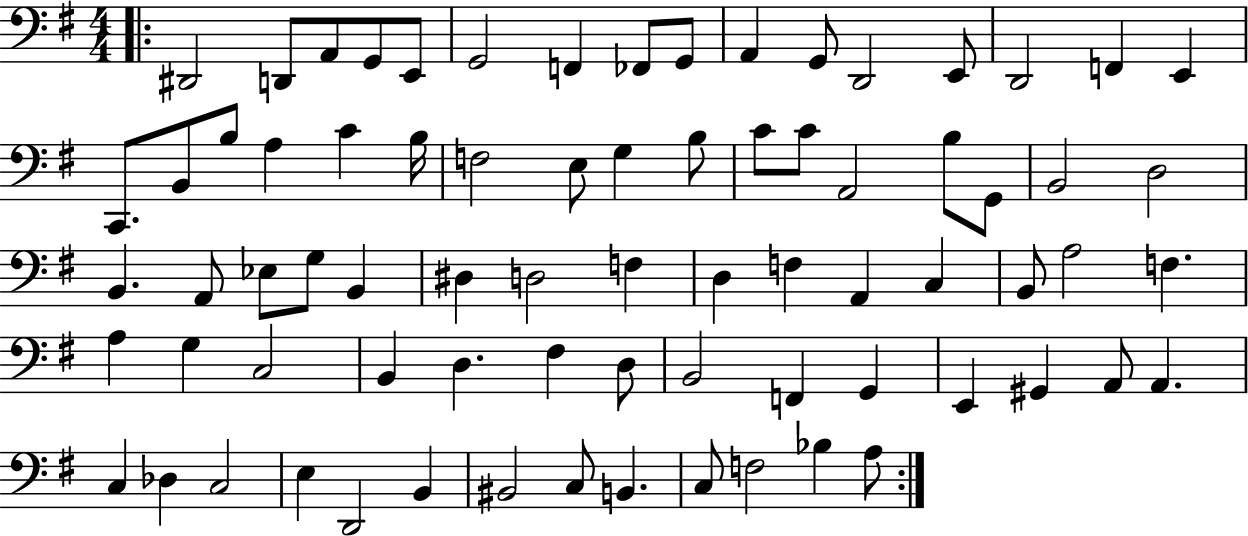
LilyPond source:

{
  \clef bass
  \numericTimeSignature
  \time 4/4
  \key g \major
  \repeat volta 2 { \bar ".|:" dis,2 d,8 a,8 g,8 e,8 | g,2 f,4 fes,8 g,8 | a,4 g,8 d,2 e,8 | d,2 f,4 e,4 | \break c,8. b,8 b8 a4 c'4 b16 | f2 e8 g4 b8 | c'8 c'8 a,2 b8 g,8 | b,2 d2 | \break b,4. a,8 ees8 g8 b,4 | dis4 d2 f4 | d4 f4 a,4 c4 | b,8 a2 f4. | \break a4 g4 c2 | b,4 d4. fis4 d8 | b,2 f,4 g,4 | e,4 gis,4 a,8 a,4. | \break c4 des4 c2 | e4 d,2 b,4 | bis,2 c8 b,4. | c8 f2 bes4 a8 | \break }
}